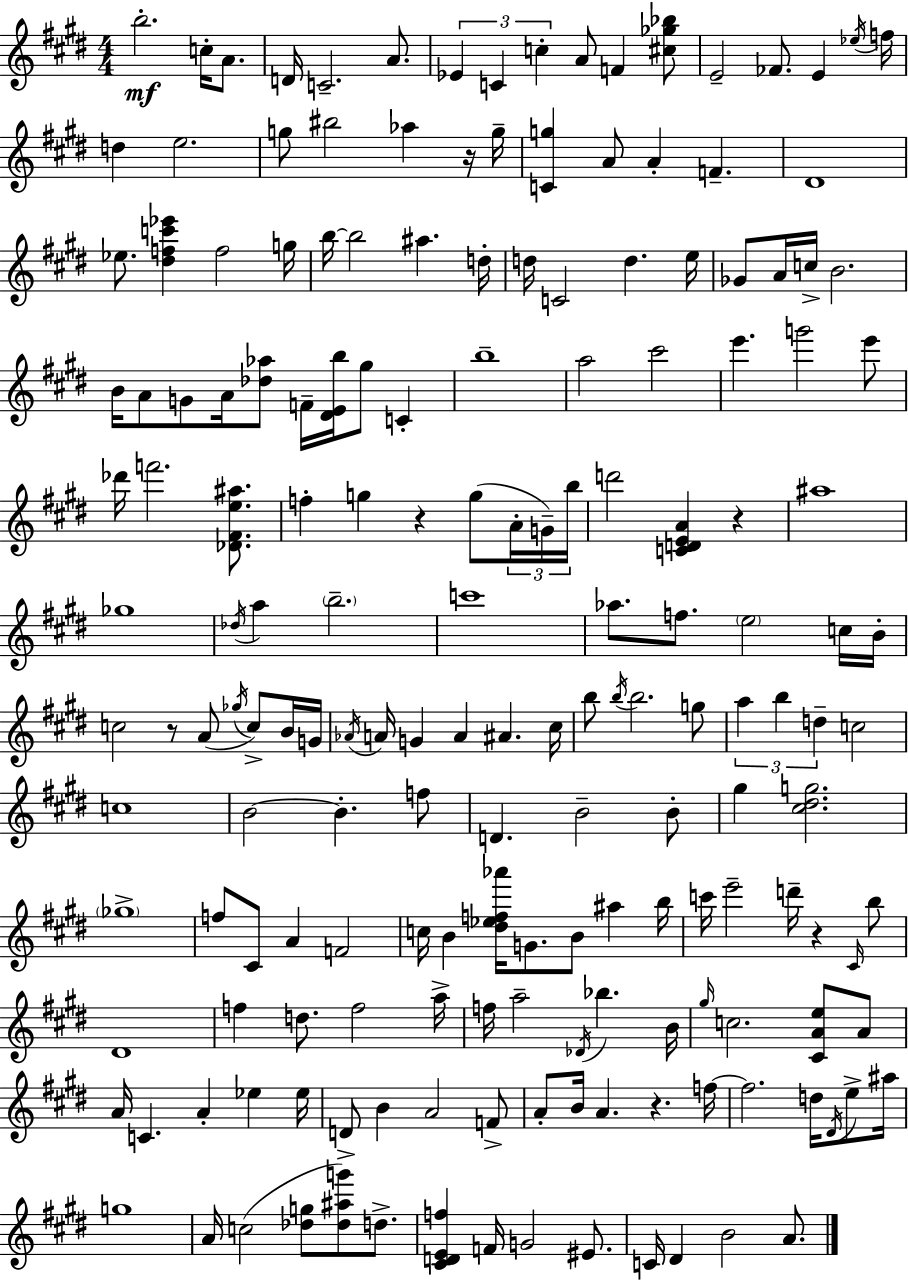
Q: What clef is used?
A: treble